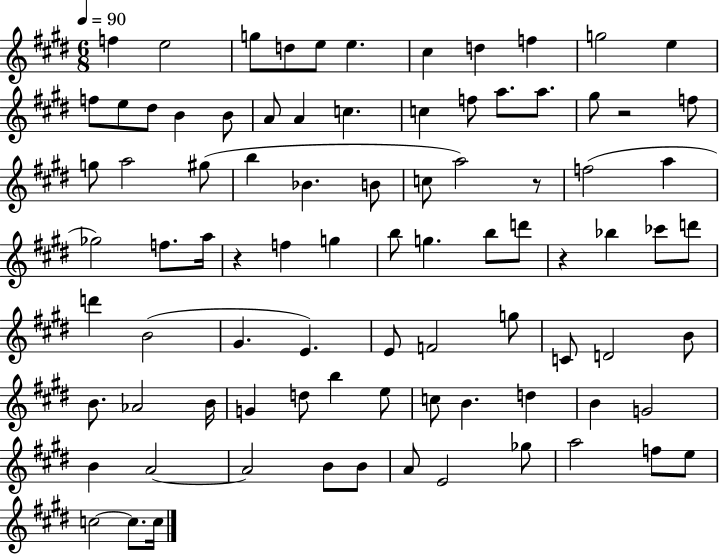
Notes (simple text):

F5/q E5/h G5/e D5/e E5/e E5/q. C#5/q D5/q F5/q G5/h E5/q F5/e E5/e D#5/e B4/q B4/e A4/e A4/q C5/q. C5/q F5/e A5/e. A5/e. G#5/e R/h F5/e G5/e A5/h G#5/e B5/q Bb4/q. B4/e C5/e A5/h R/e F5/h A5/q Gb5/h F5/e. A5/s R/q F5/q G5/q B5/e G5/q. B5/e D6/e R/q Bb5/q Cb6/e D6/e D6/q B4/h G#4/q. E4/q. E4/e F4/h G5/e C4/e D4/h B4/e B4/e. Ab4/h B4/s G4/q D5/e B5/q E5/e C5/e B4/q. D5/q B4/q G4/h B4/q A4/h A4/h B4/e B4/e A4/e E4/h Gb5/e A5/h F5/e E5/e C5/h C5/e. C5/s